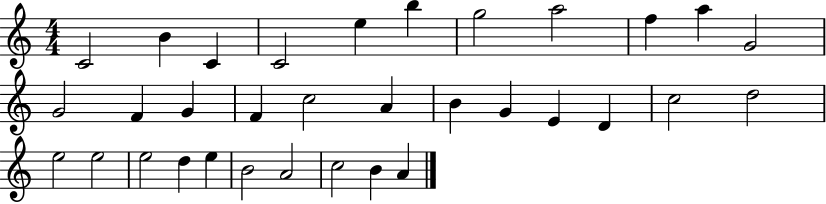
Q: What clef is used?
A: treble